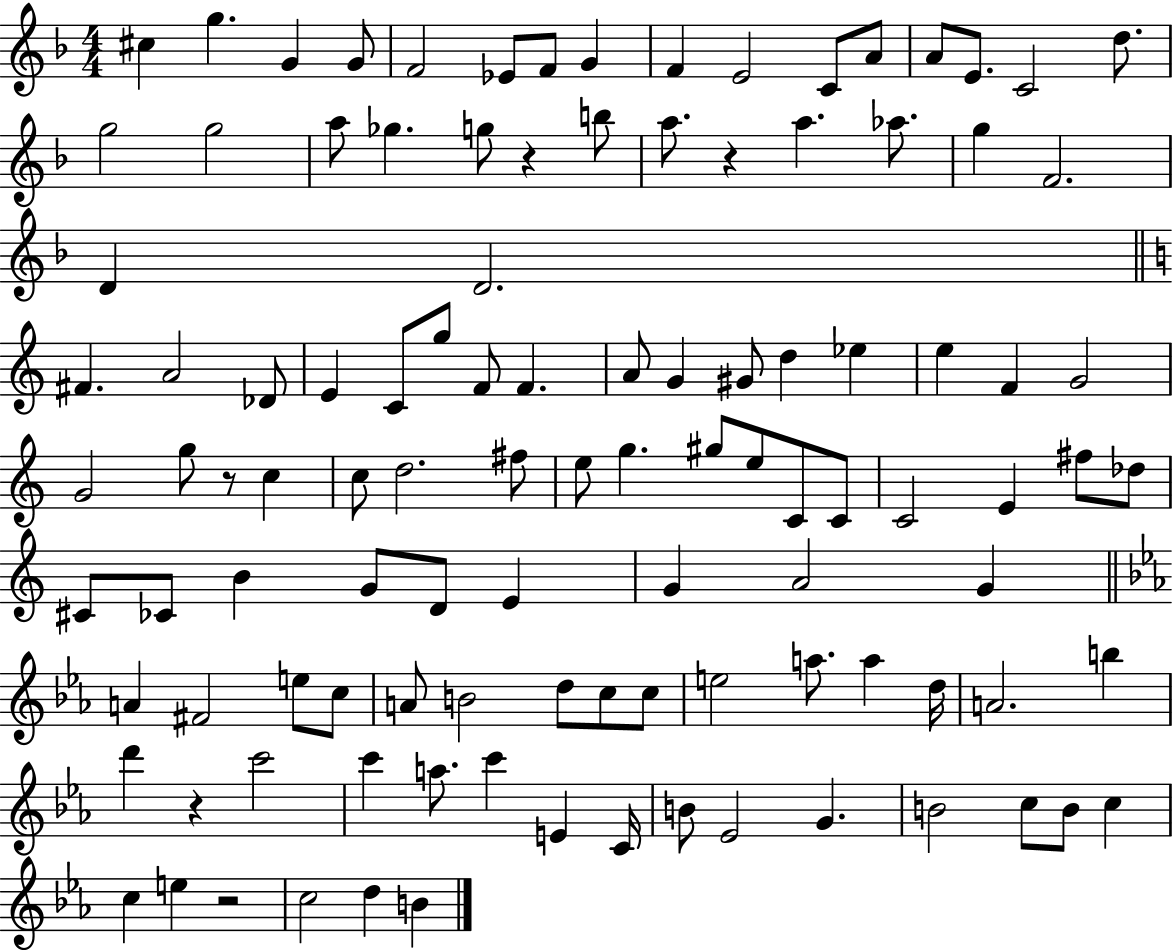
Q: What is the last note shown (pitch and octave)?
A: B4